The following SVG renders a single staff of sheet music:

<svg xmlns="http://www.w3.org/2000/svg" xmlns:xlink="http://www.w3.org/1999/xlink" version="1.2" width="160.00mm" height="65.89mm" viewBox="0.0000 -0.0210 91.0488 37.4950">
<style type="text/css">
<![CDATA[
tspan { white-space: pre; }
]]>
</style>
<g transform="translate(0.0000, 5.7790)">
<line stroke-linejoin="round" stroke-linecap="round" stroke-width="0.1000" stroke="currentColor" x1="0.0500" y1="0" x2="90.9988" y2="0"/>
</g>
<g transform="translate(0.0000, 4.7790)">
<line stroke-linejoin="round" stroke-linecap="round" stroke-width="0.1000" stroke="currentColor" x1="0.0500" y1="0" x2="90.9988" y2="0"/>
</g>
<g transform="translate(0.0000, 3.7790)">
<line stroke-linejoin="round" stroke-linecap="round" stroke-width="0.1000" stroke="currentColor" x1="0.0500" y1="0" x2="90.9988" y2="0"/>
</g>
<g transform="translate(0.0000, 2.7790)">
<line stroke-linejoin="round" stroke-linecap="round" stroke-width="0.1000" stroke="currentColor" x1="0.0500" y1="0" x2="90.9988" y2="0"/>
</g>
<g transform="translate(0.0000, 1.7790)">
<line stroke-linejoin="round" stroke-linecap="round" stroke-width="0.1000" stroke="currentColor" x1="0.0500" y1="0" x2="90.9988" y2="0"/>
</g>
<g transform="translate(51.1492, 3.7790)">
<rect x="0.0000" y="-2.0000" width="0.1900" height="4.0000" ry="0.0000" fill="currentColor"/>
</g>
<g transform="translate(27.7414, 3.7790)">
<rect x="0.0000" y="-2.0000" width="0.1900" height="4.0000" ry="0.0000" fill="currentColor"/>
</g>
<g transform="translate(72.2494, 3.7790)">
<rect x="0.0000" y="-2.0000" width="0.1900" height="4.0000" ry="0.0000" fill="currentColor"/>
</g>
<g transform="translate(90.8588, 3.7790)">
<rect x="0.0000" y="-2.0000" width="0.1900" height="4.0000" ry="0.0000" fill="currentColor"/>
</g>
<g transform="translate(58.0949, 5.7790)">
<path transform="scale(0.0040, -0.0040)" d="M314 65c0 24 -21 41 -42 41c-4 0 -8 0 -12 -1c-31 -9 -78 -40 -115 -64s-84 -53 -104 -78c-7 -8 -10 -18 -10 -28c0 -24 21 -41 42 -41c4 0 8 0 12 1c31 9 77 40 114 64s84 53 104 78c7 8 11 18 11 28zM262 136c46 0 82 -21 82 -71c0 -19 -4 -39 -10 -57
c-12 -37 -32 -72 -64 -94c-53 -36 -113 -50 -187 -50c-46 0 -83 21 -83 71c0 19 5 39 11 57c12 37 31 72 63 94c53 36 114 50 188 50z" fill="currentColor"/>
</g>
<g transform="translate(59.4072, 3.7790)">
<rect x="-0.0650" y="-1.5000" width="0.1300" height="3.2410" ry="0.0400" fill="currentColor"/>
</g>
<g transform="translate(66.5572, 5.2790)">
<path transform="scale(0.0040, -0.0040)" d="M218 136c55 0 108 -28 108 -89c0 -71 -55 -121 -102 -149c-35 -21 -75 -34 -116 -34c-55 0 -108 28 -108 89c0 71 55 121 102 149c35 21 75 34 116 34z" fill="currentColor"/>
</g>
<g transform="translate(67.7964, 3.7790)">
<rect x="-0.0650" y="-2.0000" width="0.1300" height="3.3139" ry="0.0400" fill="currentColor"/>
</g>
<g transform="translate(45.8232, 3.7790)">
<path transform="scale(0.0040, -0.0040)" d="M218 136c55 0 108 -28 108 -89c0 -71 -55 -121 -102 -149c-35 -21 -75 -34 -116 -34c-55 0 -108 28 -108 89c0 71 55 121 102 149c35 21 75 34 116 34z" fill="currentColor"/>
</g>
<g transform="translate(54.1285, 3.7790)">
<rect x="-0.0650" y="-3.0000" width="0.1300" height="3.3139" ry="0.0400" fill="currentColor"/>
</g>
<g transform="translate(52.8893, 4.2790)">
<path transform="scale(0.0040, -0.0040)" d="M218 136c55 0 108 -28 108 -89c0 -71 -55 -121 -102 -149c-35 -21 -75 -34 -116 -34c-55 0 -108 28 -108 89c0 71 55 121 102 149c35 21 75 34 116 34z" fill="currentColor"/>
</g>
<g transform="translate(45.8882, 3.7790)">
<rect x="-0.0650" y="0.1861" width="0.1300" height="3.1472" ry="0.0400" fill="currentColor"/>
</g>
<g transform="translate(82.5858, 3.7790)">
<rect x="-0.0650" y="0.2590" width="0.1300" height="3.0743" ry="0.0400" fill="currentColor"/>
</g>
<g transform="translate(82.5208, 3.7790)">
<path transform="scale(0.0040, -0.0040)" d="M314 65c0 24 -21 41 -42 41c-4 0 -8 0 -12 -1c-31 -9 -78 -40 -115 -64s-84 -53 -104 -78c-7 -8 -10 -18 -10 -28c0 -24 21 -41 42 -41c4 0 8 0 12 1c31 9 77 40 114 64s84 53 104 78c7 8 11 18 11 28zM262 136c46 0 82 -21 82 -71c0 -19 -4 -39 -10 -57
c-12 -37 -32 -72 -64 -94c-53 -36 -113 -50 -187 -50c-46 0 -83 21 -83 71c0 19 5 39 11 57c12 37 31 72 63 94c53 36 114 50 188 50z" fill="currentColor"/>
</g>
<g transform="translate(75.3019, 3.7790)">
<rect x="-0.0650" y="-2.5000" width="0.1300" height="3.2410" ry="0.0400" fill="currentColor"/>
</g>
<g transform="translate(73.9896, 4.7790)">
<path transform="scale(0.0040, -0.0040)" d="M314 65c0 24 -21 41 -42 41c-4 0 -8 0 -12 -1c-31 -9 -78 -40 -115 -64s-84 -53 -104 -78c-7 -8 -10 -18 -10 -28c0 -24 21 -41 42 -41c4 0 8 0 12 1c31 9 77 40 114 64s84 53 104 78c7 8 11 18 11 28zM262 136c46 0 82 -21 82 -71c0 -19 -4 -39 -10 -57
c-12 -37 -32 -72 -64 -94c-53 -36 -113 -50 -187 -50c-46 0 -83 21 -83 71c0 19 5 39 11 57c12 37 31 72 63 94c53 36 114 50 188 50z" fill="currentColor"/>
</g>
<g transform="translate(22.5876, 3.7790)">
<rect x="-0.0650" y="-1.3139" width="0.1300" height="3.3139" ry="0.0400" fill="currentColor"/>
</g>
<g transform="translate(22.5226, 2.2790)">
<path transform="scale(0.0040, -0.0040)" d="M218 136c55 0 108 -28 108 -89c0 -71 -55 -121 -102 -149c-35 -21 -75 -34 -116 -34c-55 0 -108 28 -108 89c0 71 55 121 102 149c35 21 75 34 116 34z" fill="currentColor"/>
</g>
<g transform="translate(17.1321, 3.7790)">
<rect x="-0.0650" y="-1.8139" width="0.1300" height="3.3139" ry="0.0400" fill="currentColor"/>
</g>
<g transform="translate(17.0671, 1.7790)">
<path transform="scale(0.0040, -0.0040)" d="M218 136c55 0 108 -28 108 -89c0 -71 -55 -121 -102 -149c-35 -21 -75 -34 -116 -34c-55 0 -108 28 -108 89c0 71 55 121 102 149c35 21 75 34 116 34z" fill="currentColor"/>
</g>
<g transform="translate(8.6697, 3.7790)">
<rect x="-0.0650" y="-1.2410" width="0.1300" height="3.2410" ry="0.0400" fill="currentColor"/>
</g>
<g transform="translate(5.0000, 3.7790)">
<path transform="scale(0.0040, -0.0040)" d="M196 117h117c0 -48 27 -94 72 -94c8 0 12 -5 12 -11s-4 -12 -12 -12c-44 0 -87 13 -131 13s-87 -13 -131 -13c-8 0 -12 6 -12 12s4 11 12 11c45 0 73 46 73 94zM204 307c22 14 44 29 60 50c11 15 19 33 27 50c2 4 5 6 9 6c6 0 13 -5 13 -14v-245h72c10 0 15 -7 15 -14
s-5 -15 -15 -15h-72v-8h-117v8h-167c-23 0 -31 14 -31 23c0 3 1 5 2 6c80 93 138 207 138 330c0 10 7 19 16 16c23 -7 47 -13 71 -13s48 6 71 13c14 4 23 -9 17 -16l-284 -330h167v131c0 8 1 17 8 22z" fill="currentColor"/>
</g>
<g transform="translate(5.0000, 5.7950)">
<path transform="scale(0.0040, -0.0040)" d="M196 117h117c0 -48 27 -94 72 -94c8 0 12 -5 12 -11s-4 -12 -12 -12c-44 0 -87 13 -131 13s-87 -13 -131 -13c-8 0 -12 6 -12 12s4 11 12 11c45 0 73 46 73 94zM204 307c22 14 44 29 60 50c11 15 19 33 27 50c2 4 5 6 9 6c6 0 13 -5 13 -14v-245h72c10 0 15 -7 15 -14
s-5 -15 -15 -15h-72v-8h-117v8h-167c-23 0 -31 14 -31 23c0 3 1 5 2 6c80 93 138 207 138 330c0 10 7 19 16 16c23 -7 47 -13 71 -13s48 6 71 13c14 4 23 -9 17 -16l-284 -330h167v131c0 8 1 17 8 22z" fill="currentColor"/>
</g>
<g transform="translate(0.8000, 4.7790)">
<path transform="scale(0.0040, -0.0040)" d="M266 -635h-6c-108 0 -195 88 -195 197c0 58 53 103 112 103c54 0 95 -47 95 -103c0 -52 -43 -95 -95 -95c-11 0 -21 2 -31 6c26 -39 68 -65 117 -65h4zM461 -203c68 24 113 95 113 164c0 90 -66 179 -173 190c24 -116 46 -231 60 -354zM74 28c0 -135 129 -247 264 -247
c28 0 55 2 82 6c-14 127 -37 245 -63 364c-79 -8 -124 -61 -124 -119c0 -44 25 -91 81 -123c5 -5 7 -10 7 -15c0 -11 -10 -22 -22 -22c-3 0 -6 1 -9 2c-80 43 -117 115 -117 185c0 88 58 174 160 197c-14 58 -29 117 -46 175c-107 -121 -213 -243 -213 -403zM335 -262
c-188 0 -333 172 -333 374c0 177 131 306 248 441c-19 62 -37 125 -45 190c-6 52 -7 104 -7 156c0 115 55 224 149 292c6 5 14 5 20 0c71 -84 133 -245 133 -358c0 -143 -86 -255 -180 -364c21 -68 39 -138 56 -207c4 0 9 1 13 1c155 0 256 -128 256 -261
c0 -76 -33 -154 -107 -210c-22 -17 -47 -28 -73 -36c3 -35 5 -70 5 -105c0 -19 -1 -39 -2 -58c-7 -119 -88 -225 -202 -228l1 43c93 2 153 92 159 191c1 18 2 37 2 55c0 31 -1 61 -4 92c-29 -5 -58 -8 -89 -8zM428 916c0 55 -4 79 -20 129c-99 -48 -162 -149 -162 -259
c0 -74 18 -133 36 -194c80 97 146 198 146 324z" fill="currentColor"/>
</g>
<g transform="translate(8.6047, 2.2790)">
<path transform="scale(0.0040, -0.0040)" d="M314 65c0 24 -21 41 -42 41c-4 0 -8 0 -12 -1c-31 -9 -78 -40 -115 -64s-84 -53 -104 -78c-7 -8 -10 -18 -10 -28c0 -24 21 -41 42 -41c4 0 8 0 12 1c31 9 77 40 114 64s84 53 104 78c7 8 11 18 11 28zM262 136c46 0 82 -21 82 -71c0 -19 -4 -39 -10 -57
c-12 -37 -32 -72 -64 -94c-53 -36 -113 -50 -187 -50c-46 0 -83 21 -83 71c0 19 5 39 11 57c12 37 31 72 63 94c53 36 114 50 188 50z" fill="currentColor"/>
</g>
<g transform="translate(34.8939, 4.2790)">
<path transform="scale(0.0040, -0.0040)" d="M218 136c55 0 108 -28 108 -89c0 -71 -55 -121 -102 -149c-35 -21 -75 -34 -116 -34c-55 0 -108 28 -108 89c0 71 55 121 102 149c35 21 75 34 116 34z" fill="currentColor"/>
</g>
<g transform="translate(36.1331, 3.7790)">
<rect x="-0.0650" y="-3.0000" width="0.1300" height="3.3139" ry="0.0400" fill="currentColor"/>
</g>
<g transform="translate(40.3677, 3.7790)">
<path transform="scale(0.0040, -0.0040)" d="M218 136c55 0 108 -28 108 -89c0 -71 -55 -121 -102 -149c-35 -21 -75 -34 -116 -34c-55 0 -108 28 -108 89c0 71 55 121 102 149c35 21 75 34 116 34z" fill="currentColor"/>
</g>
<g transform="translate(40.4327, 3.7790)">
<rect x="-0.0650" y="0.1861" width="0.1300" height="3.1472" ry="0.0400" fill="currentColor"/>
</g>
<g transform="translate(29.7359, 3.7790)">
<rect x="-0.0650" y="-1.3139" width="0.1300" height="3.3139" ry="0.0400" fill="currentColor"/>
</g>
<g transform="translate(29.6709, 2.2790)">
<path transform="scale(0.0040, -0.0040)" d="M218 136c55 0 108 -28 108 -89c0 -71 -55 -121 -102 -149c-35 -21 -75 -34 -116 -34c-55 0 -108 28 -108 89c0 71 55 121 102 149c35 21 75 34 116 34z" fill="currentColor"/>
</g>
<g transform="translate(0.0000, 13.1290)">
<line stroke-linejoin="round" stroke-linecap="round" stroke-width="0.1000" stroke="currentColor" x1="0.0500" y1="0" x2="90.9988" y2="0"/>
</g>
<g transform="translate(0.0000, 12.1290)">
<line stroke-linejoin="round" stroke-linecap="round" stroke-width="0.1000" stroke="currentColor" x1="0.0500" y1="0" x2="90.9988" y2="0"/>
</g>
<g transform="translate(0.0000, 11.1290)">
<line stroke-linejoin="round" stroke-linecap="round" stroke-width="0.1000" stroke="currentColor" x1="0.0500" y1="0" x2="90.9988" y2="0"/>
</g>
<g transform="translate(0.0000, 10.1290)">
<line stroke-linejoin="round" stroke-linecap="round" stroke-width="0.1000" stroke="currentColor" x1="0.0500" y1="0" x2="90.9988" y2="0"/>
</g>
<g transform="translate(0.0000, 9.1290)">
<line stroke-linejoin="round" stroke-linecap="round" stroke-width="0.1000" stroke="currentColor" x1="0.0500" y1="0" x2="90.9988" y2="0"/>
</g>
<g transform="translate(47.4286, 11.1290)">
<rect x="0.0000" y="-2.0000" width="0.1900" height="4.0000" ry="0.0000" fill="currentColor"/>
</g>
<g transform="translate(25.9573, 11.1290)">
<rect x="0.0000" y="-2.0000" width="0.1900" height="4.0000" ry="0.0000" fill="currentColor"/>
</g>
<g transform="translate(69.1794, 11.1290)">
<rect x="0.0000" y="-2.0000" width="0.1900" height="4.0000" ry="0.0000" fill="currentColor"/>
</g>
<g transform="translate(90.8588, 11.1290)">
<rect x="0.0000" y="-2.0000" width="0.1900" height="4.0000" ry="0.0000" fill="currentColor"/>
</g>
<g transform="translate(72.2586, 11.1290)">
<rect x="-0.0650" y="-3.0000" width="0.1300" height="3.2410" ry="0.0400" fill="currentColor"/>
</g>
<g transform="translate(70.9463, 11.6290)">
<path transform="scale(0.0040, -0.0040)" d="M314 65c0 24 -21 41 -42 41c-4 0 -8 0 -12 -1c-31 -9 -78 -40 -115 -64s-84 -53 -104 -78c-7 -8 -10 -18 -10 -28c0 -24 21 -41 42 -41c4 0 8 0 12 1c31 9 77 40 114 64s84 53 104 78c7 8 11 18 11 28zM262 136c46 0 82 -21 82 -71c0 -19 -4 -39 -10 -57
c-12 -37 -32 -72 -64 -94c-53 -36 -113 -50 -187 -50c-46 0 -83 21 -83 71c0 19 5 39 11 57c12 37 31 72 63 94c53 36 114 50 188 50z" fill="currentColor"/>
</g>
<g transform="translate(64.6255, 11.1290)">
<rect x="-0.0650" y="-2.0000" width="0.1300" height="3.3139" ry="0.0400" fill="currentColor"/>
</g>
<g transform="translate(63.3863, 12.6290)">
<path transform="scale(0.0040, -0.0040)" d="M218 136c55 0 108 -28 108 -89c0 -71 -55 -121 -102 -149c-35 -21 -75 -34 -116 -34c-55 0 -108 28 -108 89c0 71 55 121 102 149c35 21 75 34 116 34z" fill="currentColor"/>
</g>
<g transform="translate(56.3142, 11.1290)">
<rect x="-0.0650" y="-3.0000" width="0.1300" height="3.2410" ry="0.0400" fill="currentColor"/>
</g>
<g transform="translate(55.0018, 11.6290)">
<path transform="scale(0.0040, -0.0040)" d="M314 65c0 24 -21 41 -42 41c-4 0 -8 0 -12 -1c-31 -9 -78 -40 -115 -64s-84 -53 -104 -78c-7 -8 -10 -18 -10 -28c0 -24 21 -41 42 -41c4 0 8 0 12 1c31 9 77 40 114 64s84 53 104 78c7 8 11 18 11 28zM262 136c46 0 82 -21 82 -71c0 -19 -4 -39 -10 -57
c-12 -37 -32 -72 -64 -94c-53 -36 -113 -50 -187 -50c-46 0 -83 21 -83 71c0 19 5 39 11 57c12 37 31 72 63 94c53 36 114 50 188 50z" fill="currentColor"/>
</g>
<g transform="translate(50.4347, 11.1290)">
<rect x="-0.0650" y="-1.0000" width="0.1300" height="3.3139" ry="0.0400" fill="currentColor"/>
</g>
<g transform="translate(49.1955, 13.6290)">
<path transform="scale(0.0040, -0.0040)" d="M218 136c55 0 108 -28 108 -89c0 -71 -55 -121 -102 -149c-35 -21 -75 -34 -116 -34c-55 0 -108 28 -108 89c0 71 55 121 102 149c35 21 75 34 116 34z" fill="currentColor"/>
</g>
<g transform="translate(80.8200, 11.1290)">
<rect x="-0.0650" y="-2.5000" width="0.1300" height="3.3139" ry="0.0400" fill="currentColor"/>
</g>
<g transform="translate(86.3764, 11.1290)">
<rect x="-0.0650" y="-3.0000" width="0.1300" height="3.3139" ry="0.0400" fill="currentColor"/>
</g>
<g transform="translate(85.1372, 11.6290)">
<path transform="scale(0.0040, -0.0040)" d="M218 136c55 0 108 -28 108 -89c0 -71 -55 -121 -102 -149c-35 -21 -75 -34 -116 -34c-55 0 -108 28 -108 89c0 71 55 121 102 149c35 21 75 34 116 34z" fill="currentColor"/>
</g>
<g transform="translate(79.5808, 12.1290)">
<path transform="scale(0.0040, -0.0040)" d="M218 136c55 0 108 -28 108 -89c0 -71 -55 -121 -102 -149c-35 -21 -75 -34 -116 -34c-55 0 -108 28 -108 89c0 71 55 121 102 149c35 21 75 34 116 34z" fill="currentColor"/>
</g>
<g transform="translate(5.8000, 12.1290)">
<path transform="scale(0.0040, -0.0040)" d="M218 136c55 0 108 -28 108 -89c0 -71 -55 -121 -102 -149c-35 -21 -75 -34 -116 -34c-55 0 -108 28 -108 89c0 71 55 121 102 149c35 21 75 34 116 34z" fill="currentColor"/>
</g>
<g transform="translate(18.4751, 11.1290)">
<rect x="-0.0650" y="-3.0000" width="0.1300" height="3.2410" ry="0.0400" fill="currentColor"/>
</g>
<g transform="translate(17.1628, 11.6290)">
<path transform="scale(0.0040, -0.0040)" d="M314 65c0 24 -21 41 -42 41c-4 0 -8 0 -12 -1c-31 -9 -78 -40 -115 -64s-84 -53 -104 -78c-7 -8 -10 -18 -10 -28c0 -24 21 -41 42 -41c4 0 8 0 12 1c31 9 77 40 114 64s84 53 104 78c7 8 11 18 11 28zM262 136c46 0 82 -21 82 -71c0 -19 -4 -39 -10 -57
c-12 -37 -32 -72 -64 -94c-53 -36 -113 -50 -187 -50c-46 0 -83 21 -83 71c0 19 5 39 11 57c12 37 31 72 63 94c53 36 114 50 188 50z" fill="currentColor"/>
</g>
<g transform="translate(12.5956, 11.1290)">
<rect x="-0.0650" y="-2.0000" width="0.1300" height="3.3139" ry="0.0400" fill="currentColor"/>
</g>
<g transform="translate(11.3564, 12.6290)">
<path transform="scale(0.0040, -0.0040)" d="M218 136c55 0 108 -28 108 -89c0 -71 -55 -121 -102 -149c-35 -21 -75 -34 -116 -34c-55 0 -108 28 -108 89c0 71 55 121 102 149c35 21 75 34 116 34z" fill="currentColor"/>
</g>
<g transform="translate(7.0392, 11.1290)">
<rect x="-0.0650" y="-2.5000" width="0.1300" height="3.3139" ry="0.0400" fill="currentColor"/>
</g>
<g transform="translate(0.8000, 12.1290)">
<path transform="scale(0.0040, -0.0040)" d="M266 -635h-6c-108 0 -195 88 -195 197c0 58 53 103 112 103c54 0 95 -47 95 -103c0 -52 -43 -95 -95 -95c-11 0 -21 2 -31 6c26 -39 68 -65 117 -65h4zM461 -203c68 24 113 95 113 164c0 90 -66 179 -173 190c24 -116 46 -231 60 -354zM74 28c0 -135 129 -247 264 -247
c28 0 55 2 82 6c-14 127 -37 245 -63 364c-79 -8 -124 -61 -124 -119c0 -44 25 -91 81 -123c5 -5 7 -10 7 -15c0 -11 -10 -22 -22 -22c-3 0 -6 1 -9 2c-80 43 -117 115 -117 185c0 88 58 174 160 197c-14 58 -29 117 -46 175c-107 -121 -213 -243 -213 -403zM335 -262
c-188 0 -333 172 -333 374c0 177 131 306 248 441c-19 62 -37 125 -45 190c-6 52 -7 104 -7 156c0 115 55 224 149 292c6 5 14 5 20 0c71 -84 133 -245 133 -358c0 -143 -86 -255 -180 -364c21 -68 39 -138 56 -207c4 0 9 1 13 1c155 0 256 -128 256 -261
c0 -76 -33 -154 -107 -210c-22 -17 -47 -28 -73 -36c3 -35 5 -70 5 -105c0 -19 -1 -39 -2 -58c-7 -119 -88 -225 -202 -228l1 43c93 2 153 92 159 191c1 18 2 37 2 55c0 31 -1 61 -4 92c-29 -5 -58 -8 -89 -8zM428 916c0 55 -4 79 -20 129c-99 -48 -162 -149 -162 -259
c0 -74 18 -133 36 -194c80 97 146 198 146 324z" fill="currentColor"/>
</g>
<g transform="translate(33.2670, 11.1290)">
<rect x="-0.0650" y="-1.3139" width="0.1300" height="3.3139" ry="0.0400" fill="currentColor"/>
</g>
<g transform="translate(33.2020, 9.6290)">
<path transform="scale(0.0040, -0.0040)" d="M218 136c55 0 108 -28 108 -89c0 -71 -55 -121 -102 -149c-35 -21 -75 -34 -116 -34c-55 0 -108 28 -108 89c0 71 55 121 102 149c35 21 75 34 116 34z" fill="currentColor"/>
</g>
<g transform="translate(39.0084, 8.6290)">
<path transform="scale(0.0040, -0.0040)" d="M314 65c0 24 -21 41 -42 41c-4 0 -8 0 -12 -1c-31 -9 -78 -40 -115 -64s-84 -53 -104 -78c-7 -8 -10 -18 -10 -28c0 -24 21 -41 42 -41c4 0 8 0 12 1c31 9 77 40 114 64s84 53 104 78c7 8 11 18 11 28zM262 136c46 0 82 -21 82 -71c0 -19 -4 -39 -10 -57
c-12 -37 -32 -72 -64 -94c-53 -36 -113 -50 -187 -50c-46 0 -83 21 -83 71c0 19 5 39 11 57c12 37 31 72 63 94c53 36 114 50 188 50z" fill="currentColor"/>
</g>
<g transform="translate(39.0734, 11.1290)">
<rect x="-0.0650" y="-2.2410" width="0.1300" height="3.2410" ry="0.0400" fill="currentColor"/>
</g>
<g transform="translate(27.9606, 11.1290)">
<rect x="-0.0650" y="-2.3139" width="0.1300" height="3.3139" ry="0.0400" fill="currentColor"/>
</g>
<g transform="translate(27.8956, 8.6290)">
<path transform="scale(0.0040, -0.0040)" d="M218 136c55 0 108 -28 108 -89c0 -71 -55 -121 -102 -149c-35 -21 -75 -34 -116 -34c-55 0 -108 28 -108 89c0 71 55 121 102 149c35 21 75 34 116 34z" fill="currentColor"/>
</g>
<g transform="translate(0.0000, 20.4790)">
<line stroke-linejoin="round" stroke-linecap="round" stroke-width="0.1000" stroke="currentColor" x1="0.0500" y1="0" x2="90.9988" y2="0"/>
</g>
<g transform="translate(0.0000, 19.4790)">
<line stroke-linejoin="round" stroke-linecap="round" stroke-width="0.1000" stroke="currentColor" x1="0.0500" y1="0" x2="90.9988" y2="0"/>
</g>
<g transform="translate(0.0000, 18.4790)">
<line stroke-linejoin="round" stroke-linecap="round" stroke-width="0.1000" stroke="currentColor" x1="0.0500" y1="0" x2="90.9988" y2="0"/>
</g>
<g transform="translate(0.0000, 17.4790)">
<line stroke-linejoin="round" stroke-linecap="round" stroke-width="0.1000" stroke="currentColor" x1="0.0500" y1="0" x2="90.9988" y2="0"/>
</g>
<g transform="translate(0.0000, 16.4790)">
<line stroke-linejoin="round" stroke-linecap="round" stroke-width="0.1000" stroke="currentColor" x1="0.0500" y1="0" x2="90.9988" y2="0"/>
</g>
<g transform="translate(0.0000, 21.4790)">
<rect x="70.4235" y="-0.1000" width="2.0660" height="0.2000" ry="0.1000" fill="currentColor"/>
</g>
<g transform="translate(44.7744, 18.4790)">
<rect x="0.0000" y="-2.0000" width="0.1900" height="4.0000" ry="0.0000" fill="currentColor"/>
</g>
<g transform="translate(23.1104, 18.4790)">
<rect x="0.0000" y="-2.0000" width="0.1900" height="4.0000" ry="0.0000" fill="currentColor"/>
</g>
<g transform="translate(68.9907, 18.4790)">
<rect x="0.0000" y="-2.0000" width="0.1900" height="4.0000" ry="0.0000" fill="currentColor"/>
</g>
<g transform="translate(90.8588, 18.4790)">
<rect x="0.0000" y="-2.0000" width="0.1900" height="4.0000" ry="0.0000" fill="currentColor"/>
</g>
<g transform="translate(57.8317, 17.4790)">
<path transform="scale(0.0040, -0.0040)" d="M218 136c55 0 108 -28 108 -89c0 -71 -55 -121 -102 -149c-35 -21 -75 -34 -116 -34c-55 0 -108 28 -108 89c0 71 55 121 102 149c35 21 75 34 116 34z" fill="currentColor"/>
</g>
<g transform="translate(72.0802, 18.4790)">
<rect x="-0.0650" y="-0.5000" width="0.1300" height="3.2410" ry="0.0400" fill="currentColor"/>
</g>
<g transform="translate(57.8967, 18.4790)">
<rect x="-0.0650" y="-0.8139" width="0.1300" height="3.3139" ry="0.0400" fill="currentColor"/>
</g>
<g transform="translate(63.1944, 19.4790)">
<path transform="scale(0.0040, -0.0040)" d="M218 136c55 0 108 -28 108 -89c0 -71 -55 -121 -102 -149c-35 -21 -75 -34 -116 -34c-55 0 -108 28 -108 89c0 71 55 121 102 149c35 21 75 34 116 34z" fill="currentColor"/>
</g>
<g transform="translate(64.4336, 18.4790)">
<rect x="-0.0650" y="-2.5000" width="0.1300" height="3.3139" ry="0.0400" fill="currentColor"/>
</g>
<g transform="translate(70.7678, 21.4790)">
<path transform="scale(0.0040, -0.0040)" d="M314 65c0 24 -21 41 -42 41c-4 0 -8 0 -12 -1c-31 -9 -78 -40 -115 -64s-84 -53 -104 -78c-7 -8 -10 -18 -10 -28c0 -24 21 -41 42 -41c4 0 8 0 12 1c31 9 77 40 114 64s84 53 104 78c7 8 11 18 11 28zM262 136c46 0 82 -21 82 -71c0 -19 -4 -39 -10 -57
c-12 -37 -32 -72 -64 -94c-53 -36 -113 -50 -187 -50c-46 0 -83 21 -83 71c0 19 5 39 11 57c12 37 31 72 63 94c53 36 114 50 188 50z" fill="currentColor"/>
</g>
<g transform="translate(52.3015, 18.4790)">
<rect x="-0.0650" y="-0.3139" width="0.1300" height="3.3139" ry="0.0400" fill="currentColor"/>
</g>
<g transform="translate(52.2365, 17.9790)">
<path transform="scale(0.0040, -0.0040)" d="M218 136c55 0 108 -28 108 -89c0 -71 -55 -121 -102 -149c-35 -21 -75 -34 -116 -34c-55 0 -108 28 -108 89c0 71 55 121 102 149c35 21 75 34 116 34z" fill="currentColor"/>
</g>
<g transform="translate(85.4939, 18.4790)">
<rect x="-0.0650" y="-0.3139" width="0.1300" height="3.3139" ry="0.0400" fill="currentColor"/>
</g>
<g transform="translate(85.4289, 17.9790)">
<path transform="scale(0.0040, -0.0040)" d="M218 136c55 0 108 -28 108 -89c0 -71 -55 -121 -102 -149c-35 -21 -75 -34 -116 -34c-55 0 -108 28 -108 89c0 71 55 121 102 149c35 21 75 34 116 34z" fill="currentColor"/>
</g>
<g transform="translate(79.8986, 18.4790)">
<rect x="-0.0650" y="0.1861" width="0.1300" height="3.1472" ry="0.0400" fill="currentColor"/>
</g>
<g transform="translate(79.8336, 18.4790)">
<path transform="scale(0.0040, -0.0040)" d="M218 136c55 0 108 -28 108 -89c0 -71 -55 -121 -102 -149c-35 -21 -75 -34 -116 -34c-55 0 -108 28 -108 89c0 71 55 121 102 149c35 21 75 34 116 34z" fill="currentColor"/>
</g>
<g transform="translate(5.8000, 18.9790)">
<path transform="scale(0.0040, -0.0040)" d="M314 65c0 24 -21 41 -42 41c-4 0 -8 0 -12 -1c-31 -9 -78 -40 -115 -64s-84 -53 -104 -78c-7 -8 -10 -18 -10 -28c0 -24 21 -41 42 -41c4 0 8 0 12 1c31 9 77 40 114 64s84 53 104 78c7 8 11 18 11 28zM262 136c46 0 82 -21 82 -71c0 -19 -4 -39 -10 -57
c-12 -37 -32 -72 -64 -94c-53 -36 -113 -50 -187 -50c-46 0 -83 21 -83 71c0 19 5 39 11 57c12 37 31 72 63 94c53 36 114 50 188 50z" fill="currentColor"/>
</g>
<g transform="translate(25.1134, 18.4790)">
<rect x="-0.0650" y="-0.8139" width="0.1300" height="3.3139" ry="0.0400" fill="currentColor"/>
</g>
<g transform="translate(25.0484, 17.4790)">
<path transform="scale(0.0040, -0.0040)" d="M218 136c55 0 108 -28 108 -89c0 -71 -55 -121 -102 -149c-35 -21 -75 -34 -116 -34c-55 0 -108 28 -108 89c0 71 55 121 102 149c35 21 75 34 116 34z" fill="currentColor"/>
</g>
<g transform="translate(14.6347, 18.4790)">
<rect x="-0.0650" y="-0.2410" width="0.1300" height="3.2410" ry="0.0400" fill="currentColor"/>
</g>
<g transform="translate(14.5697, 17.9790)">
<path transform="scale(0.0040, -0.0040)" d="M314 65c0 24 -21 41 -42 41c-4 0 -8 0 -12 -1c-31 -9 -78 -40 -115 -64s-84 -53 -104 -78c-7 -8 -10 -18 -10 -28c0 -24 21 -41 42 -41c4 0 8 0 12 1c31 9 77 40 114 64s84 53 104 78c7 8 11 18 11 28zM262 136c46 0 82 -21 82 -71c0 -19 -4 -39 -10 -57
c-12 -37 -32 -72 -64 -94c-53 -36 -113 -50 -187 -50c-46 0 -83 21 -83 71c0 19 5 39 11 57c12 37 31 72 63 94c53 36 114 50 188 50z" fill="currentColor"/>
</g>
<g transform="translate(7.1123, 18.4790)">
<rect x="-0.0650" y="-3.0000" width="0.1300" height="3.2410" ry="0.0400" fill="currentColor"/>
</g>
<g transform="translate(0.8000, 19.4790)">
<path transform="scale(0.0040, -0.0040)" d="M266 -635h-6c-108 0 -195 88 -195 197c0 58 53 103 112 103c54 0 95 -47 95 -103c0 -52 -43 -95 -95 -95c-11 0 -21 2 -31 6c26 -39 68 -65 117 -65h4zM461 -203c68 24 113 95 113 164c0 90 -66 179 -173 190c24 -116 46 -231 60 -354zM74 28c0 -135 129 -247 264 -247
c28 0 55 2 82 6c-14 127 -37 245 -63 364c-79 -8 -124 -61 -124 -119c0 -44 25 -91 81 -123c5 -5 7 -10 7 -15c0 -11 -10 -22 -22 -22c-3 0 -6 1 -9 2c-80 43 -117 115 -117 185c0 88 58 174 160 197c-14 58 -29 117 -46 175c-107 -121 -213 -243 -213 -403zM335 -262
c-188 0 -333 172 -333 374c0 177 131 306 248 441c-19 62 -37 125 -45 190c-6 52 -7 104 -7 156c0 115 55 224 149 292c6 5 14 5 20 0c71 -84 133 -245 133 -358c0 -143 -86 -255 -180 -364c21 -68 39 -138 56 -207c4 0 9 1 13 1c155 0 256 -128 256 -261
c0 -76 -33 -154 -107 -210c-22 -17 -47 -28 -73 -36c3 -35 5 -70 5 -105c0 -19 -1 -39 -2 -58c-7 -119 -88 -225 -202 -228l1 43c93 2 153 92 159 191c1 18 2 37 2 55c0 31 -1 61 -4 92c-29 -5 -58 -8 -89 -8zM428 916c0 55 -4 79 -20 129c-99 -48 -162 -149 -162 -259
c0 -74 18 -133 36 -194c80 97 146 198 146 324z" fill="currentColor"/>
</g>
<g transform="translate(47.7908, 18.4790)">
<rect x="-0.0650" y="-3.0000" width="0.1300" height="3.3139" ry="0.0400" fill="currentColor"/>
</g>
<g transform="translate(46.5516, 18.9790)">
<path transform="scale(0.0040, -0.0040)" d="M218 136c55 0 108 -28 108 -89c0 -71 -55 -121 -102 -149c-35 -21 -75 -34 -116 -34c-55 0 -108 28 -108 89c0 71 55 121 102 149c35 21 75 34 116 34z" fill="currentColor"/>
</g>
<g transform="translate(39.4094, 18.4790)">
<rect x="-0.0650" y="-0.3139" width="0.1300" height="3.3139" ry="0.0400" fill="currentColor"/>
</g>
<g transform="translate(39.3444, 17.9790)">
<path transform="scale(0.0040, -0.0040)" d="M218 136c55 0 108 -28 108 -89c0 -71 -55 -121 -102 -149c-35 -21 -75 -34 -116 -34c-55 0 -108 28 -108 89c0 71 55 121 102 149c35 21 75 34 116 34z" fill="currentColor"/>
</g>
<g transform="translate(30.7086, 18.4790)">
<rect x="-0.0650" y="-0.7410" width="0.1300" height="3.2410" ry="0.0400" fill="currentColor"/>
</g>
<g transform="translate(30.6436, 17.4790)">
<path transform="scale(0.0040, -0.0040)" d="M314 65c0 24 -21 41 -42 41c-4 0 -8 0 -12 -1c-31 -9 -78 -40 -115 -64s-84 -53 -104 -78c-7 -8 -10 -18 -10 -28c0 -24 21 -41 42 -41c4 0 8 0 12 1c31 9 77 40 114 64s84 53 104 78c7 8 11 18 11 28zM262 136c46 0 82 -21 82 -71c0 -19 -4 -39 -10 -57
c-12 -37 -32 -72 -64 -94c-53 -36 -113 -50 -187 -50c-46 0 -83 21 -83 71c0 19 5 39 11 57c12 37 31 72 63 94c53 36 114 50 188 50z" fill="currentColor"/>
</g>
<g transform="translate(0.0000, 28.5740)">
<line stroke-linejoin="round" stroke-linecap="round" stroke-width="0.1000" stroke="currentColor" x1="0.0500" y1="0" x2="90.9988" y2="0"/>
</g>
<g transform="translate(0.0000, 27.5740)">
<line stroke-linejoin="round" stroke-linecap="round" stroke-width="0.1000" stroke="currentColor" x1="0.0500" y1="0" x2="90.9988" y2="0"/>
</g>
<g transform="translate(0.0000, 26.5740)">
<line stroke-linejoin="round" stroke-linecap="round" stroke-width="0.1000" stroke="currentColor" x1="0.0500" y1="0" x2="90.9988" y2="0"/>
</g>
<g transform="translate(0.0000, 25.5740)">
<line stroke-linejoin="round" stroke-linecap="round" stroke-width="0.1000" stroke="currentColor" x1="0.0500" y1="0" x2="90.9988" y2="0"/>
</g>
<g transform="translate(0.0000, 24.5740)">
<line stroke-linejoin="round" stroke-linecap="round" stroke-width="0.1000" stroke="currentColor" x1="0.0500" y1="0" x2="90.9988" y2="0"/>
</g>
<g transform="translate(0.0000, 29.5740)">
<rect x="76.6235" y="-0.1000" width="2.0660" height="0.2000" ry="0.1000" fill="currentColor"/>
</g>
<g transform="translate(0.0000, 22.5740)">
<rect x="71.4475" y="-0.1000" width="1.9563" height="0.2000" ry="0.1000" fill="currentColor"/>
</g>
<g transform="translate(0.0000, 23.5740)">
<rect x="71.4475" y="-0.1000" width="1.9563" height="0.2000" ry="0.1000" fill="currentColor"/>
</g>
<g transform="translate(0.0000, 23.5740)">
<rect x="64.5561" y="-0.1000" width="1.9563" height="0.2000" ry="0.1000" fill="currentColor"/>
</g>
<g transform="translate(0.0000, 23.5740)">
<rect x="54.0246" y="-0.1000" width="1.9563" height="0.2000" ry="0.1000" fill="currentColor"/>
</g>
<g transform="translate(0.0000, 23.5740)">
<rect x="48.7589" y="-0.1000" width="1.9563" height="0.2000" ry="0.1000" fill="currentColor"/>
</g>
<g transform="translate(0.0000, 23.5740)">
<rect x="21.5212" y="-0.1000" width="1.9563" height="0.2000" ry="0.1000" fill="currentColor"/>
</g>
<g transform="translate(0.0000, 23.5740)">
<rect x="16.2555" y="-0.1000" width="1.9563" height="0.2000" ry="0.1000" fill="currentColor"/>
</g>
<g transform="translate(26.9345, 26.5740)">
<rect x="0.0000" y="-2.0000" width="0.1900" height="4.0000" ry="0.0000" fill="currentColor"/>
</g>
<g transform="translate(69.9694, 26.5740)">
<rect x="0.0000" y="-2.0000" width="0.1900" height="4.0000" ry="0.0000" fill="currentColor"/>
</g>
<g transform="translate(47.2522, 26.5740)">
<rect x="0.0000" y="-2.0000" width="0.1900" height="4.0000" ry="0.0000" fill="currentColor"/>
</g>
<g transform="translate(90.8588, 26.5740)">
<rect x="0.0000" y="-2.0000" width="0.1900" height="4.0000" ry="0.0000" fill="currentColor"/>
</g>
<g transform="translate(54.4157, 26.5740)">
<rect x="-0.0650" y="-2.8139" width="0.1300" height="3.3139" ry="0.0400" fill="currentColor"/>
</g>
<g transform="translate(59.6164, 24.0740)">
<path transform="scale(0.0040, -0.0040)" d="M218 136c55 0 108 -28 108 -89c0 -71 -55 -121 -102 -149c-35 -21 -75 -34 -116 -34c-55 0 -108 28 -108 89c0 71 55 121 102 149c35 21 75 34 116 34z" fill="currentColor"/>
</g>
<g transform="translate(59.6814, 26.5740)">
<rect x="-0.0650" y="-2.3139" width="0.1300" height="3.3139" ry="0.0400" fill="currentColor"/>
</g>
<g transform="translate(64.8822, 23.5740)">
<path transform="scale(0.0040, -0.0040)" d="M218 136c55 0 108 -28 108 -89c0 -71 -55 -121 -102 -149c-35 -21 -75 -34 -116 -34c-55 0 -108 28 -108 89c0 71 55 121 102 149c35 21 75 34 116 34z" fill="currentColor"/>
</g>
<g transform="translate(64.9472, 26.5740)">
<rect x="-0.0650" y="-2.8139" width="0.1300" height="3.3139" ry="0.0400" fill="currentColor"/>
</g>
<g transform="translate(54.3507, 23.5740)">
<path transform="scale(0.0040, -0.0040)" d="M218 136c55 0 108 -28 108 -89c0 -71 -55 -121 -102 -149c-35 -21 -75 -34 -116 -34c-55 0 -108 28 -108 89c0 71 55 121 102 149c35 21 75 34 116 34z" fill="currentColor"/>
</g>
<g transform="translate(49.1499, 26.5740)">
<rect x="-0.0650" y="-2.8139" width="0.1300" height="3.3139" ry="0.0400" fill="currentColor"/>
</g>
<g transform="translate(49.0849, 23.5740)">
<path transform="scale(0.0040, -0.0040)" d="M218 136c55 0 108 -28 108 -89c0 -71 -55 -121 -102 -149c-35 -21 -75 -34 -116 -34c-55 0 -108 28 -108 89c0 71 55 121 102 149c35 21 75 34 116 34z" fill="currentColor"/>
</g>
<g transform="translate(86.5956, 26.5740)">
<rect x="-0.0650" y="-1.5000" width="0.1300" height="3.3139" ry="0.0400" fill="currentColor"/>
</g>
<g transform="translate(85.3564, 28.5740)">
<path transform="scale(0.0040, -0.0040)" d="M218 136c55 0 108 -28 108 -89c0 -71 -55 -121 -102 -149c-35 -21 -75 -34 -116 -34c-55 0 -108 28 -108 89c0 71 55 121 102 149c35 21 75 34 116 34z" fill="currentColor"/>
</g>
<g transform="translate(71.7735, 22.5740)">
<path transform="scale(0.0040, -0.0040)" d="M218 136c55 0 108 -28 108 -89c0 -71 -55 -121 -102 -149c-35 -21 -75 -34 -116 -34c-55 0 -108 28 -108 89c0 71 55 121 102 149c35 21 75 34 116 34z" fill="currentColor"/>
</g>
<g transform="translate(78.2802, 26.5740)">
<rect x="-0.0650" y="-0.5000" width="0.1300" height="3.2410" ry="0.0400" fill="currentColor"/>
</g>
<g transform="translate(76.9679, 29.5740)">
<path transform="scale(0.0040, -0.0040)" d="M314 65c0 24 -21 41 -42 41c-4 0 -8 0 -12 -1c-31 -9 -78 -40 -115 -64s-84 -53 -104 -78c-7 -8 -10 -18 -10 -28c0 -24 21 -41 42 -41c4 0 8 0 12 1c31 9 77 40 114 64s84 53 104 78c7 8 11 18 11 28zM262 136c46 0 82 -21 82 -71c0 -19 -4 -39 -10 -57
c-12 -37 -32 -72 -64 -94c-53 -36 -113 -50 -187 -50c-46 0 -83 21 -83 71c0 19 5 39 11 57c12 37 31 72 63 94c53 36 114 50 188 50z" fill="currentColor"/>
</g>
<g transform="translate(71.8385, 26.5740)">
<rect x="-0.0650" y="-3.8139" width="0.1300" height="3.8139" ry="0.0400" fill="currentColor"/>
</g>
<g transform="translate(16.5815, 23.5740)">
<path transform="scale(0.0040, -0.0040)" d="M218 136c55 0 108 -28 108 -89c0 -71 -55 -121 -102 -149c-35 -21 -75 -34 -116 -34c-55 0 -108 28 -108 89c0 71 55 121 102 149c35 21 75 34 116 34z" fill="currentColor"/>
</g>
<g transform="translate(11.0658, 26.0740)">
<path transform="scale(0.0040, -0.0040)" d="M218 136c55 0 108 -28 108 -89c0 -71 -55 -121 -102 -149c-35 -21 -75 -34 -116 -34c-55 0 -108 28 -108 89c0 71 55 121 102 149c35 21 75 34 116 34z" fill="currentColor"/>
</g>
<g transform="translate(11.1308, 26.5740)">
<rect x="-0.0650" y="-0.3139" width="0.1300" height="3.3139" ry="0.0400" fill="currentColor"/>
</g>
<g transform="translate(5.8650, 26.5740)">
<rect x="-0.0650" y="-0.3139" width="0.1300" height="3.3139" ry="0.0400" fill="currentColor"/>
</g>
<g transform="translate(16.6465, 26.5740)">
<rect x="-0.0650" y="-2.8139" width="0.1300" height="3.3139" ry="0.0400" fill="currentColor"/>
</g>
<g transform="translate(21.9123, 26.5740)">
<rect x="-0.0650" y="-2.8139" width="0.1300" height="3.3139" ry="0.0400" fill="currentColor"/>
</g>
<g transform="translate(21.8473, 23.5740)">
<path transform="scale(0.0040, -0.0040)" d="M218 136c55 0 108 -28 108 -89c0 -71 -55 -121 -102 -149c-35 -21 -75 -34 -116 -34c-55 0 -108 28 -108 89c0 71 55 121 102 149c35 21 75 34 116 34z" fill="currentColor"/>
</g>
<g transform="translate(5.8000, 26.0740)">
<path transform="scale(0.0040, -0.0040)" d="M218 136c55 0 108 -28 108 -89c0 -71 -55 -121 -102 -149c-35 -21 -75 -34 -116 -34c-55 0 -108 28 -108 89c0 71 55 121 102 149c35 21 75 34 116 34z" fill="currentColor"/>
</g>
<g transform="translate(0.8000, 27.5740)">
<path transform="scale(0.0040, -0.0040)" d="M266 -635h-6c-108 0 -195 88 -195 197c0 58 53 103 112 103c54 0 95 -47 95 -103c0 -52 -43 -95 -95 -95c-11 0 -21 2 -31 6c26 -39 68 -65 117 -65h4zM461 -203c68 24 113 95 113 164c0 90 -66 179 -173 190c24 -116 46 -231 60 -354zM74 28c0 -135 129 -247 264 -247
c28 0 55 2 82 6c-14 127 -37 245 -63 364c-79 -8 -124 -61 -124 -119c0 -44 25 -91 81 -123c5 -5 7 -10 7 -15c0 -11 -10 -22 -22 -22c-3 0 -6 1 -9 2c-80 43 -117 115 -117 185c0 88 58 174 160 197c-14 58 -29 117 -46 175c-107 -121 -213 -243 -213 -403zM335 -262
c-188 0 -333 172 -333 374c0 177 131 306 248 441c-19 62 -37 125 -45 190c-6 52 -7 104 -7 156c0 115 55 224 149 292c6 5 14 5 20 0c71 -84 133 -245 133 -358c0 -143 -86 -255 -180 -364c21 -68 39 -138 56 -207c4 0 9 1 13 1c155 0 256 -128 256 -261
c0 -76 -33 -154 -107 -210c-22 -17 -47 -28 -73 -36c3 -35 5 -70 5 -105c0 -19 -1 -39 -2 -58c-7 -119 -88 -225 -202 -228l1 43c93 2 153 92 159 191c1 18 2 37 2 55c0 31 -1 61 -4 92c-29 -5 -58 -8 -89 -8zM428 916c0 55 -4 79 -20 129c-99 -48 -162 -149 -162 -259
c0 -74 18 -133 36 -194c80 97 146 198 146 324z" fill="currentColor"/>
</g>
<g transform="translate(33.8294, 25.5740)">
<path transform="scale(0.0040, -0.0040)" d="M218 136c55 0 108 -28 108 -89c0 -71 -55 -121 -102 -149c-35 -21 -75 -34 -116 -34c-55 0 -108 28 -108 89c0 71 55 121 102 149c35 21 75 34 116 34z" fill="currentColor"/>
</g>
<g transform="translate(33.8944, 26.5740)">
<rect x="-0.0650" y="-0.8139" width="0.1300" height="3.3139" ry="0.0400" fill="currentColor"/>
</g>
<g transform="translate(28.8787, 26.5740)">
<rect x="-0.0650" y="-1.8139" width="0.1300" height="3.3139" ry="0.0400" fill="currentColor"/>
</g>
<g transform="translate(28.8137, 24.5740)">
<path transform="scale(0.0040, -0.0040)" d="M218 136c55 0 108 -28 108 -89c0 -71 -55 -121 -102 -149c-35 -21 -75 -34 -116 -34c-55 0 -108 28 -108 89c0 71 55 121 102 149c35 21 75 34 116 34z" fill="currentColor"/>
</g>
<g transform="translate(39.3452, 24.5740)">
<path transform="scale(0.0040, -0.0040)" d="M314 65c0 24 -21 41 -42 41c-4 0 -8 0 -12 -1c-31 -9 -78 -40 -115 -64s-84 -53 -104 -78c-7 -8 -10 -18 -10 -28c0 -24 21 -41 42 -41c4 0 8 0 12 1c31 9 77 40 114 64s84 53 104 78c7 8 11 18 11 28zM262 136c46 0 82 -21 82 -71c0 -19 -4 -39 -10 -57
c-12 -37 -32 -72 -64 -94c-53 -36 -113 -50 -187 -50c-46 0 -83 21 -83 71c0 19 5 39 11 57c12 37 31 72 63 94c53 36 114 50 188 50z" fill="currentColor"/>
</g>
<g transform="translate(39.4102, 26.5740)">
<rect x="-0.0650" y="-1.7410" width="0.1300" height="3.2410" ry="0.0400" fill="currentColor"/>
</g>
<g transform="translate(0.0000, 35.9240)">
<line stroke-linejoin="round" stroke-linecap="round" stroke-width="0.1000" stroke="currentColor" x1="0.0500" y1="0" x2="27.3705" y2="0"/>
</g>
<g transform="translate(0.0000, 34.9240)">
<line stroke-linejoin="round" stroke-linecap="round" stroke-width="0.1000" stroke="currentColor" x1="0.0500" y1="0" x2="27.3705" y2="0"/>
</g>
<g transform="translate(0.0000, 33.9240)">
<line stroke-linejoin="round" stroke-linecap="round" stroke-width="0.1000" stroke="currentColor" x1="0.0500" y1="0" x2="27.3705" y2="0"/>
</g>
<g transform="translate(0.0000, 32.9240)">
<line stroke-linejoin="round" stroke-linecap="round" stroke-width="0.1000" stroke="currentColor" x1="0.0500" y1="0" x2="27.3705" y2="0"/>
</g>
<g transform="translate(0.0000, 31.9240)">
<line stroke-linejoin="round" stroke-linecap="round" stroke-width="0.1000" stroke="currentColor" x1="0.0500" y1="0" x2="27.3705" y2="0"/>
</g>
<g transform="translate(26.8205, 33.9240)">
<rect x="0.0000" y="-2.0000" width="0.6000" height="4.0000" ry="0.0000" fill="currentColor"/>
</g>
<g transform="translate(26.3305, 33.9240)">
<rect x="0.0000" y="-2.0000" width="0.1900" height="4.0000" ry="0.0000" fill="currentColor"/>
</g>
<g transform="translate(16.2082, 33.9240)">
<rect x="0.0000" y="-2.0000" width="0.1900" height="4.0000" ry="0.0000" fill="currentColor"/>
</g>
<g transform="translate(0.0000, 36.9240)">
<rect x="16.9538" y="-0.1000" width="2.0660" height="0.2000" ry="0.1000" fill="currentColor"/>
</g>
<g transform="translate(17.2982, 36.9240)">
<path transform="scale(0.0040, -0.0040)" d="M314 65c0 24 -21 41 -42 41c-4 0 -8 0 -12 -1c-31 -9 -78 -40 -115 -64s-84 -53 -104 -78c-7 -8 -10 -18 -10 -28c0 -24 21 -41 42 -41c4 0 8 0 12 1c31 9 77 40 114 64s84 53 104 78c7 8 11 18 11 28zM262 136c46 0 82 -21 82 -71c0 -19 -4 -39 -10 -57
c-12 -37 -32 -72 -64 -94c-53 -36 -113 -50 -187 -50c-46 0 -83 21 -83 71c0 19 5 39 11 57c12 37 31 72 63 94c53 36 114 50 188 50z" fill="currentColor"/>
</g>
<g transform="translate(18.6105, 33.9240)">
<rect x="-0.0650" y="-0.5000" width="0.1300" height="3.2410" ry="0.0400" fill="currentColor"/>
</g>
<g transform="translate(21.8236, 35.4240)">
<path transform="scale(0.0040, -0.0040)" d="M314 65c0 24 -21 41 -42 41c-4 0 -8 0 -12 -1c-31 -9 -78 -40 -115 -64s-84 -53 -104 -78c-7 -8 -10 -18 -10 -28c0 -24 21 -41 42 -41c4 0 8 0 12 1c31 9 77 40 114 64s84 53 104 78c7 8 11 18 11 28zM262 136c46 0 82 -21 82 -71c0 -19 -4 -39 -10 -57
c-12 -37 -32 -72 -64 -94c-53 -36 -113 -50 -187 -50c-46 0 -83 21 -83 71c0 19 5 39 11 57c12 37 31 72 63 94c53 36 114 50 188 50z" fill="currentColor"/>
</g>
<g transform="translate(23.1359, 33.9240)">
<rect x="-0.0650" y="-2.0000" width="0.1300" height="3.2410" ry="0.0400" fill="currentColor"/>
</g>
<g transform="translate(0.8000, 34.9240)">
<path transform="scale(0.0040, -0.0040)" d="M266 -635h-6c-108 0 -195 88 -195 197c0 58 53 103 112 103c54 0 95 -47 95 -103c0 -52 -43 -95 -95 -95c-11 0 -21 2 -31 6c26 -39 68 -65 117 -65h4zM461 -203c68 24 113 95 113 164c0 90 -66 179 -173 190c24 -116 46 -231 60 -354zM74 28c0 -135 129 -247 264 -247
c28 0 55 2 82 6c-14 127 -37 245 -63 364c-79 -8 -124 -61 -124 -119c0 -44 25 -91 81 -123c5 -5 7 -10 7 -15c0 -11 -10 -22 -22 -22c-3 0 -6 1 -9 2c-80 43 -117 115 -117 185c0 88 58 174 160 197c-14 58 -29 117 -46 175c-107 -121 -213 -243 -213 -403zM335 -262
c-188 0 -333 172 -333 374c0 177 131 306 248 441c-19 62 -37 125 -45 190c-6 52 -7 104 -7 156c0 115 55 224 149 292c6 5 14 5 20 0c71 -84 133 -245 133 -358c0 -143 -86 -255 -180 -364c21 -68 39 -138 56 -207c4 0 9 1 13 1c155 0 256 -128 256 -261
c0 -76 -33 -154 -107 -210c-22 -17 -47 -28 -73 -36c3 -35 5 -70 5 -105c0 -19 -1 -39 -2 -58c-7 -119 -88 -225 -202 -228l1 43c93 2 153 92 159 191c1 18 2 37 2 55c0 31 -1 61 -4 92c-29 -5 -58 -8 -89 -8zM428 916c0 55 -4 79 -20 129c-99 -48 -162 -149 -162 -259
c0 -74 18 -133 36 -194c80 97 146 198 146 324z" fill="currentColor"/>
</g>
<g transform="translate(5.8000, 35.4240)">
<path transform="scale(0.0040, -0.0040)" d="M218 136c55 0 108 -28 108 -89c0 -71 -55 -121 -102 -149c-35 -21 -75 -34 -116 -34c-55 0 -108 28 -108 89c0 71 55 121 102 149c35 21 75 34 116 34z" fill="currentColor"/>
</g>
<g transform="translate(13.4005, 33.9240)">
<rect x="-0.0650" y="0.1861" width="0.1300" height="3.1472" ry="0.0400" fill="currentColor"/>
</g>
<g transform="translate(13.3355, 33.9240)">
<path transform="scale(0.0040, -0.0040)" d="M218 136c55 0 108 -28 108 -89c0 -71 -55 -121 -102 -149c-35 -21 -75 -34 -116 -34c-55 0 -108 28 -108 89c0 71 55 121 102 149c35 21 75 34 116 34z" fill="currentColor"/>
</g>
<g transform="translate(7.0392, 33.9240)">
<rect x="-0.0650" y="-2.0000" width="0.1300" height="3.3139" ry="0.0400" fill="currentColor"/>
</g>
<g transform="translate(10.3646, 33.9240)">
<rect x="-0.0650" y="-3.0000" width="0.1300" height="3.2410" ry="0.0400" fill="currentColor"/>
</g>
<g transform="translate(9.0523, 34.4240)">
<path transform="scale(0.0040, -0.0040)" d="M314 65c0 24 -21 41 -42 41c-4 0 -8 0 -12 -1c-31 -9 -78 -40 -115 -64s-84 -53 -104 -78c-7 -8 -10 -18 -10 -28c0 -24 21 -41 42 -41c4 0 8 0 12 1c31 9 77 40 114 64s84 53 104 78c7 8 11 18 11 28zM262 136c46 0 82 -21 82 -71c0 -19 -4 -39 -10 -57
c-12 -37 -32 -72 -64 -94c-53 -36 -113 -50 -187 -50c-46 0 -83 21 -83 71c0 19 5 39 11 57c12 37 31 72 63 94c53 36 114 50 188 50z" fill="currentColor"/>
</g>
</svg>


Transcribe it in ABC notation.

X:1
T:
M:4/4
L:1/8
K:C
e4 f2 e2 | e2 A2 B2 B2 | A2 E4 F2 | G4 B4 |
G2 F2 A4 | g2 e2 g4 | D2 A4 F2 | A4 G2 A2 |
A4 c4 | d2 d4 c2 | A2 c2 d2 G2 | C4 B2 c2 |
c2 c2 a2 a2 | f2 d2 f4 | a2 a2 g2 a2 | c'2 C4 E2 |
F2 A4 B2 | C4 F4 |]